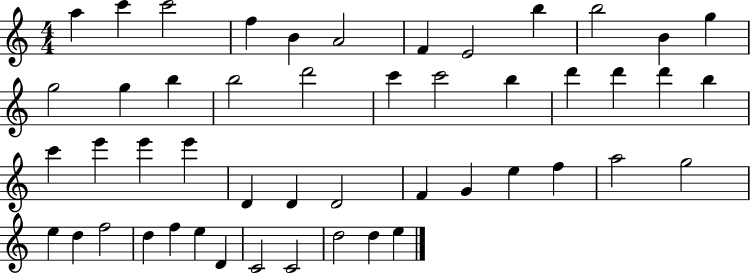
A5/q C6/q C6/h F5/q B4/q A4/h F4/q E4/h B5/q B5/h B4/q G5/q G5/h G5/q B5/q B5/h D6/h C6/q C6/h B5/q D6/q D6/q D6/q B5/q C6/q E6/q E6/q E6/q D4/q D4/q D4/h F4/q G4/q E5/q F5/q A5/h G5/h E5/q D5/q F5/h D5/q F5/q E5/q D4/q C4/h C4/h D5/h D5/q E5/q